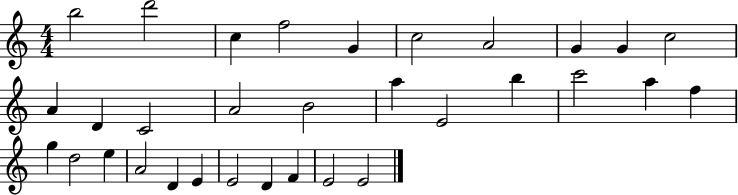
{
  \clef treble
  \numericTimeSignature
  \time 4/4
  \key c \major
  b''2 d'''2 | c''4 f''2 g'4 | c''2 a'2 | g'4 g'4 c''2 | \break a'4 d'4 c'2 | a'2 b'2 | a''4 e'2 b''4 | c'''2 a''4 f''4 | \break g''4 d''2 e''4 | a'2 d'4 e'4 | e'2 d'4 f'4 | e'2 e'2 | \break \bar "|."
}